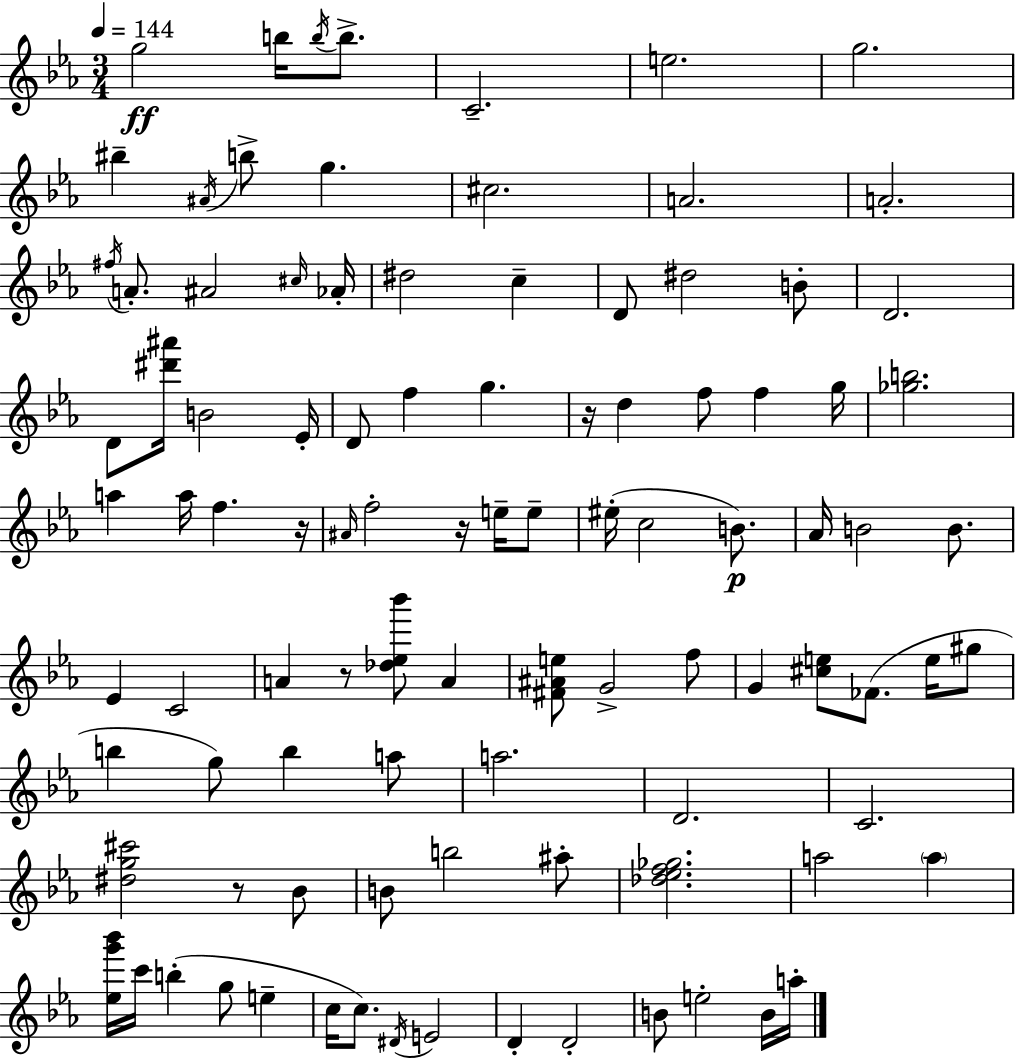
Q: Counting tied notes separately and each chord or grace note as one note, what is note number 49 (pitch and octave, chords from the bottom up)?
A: B4